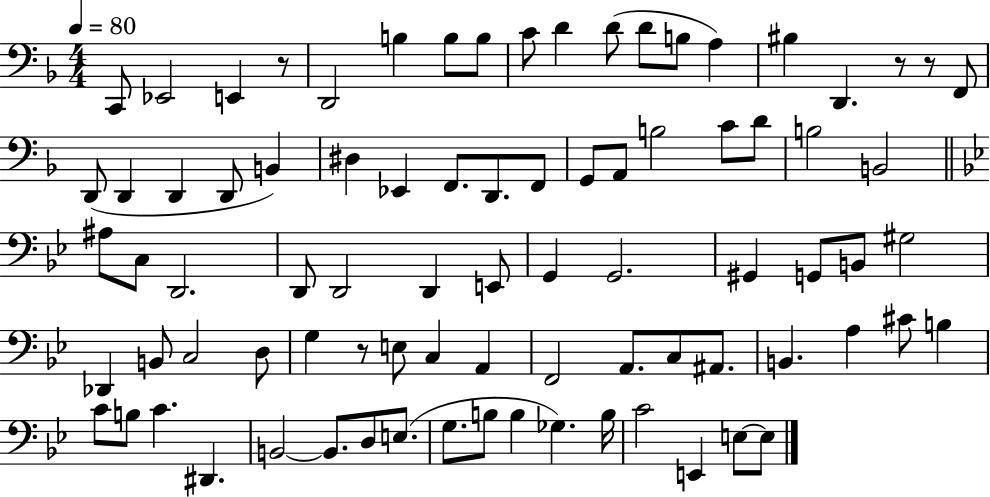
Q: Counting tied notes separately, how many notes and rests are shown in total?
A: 83